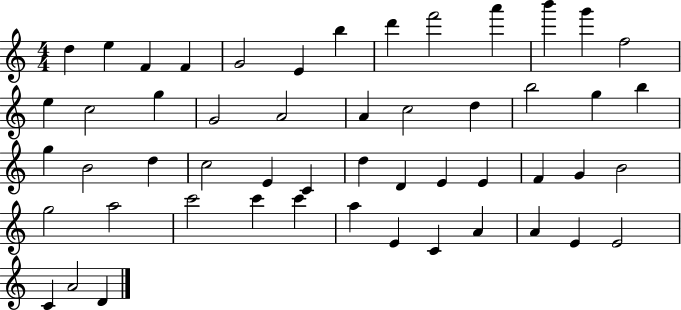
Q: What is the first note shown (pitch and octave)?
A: D5